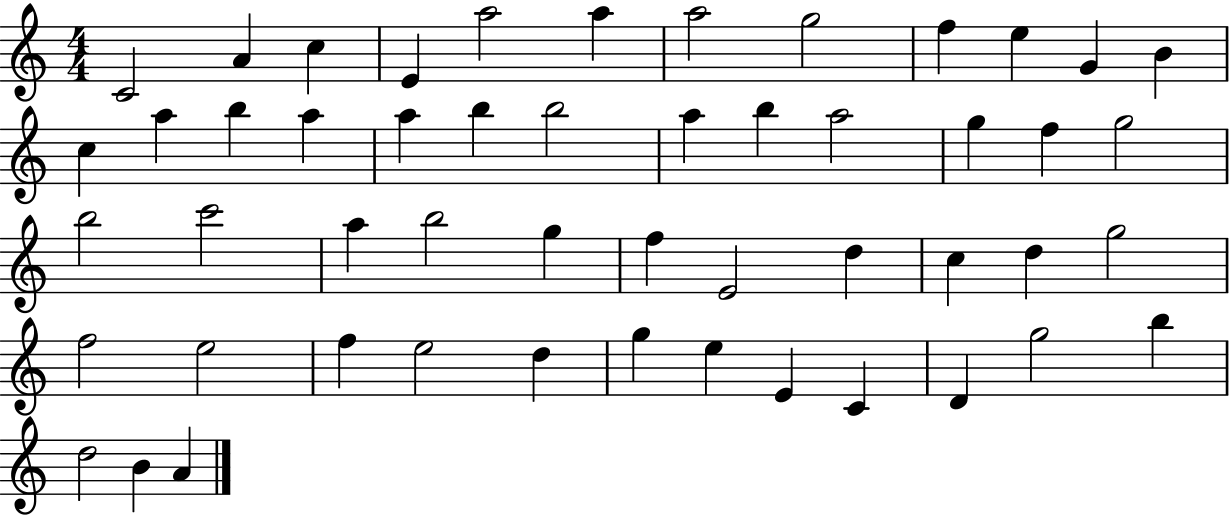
C4/h A4/q C5/q E4/q A5/h A5/q A5/h G5/h F5/q E5/q G4/q B4/q C5/q A5/q B5/q A5/q A5/q B5/q B5/h A5/q B5/q A5/h G5/q F5/q G5/h B5/h C6/h A5/q B5/h G5/q F5/q E4/h D5/q C5/q D5/q G5/h F5/h E5/h F5/q E5/h D5/q G5/q E5/q E4/q C4/q D4/q G5/h B5/q D5/h B4/q A4/q